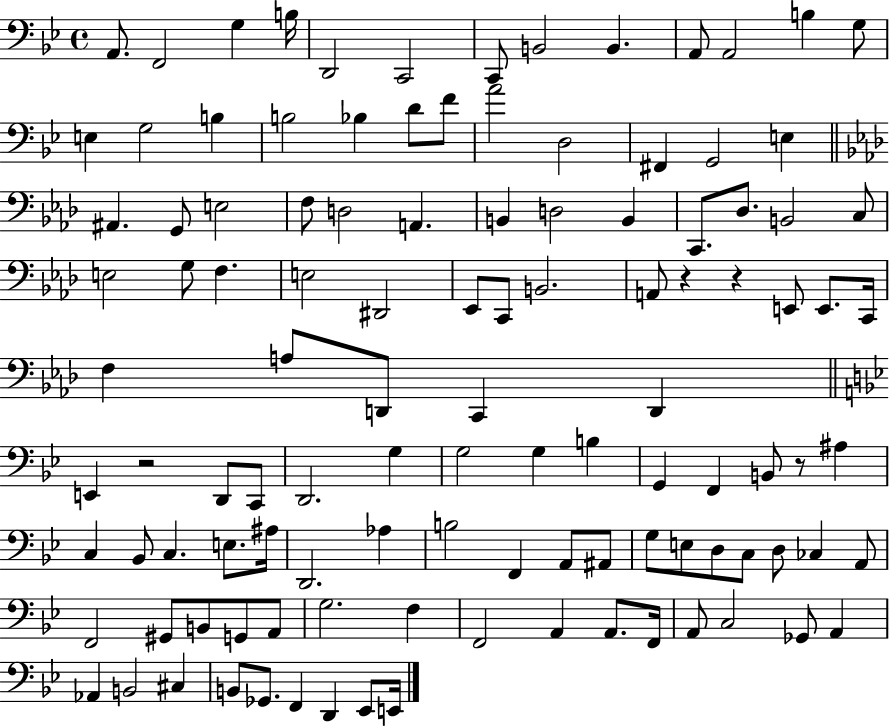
A2/e. F2/h G3/q B3/s D2/h C2/h C2/e B2/h B2/q. A2/e A2/h B3/q G3/e E3/q G3/h B3/q B3/h Bb3/q D4/e F4/e A4/h D3/h F#2/q G2/h E3/q A#2/q. G2/e E3/h F3/e D3/h A2/q. B2/q D3/h B2/q C2/e. Db3/e. B2/h C3/e E3/h G3/e F3/q. E3/h D#2/h Eb2/e C2/e B2/h. A2/e R/q R/q E2/e E2/e. C2/s F3/q A3/e D2/e C2/q D2/q E2/q R/h D2/e C2/e D2/h. G3/q G3/h G3/q B3/q G2/q F2/q B2/e R/e A#3/q C3/q Bb2/e C3/q. E3/e. A#3/s D2/h. Ab3/q B3/h F2/q A2/e A#2/e G3/e E3/e D3/e C3/e D3/e Cb3/q A2/e F2/h G#2/e B2/e G2/e A2/e G3/h. F3/q F2/h A2/q A2/e. F2/s A2/e C3/h Gb2/e A2/q Ab2/q B2/h C#3/q B2/e Gb2/e. F2/q D2/q Eb2/e E2/s